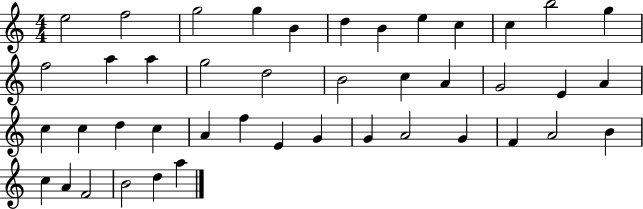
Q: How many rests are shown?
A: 0